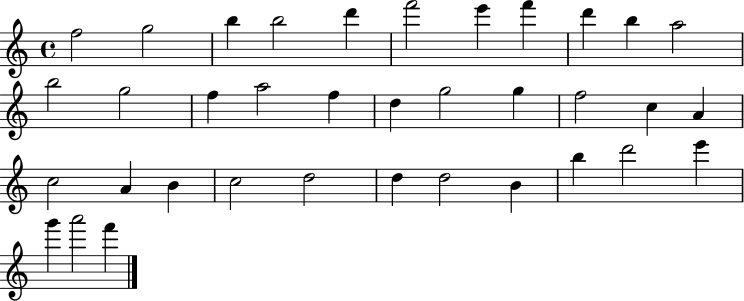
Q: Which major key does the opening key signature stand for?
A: C major